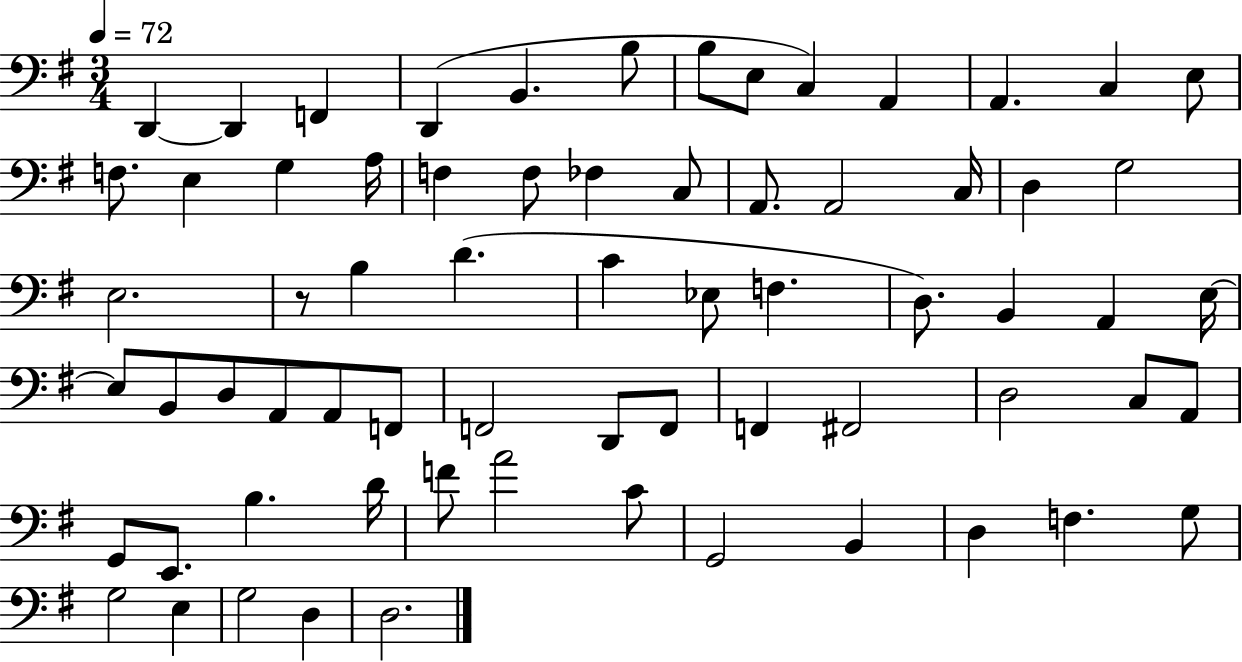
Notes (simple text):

D2/q D2/q F2/q D2/q B2/q. B3/e B3/e E3/e C3/q A2/q A2/q. C3/q E3/e F3/e. E3/q G3/q A3/s F3/q F3/e Fb3/q C3/e A2/e. A2/h C3/s D3/q G3/h E3/h. R/e B3/q D4/q. C4/q Eb3/e F3/q. D3/e. B2/q A2/q E3/s E3/e B2/e D3/e A2/e A2/e F2/e F2/h D2/e F2/e F2/q F#2/h D3/h C3/e A2/e G2/e E2/e. B3/q. D4/s F4/e A4/h C4/e G2/h B2/q D3/q F3/q. G3/e G3/h E3/q G3/h D3/q D3/h.